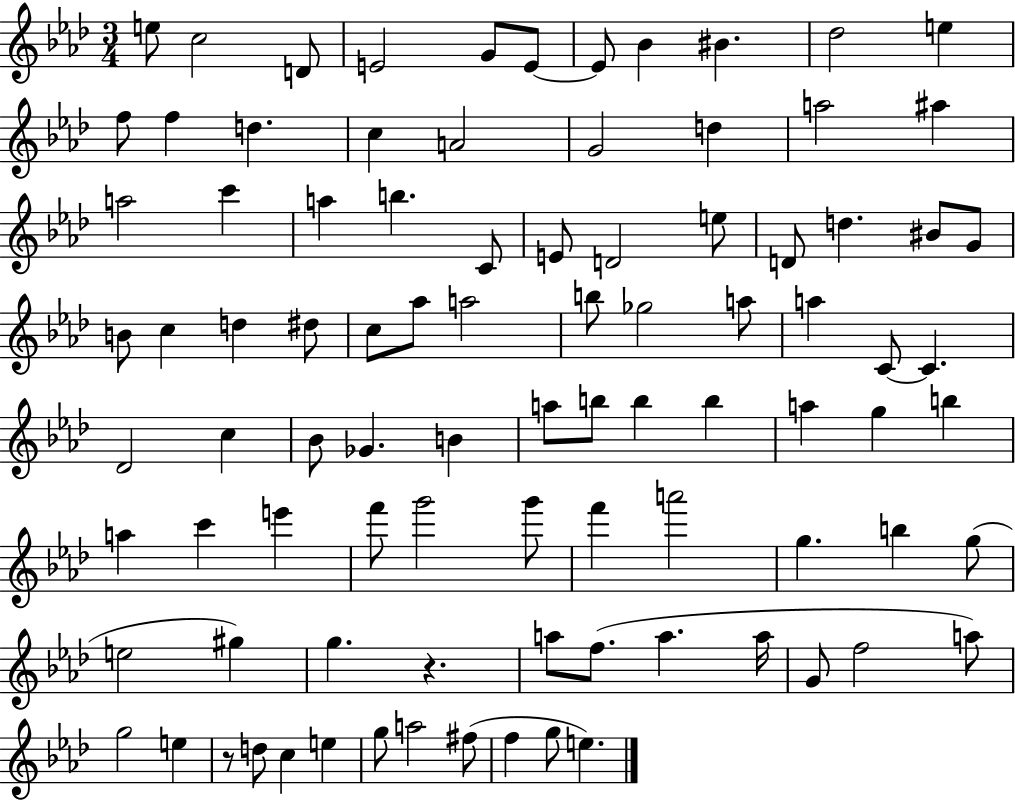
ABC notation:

X:1
T:
M:3/4
L:1/8
K:Ab
=e c4 =D | =E4 G =E- | =E B2 ^B3 | d4 =e2 |
f f2 =d3 | c2 =A4 | G4 =d2 | =a4 ^a2 |
=a4 c'2 | =a2 =b3 C | =E =D4 =e | =D =d3 ^B G |
=B c2 =d2 ^d | c a =a4 | =b _g4 =a | =a2 C- C3 |
D4 c2 | B _G3 =B2 | =a =b =b2 =b2 | =a2 g2 =b2 |
=a2 c'2 =e'2 | f' g'4 g' | f'2 =a'4 | g3 =b2 (g |
=e4 ^g2) | g3 z3 | =a (f3/2 =a3 =a/2 | G f4 =a) |
g4 =e2 | z =d c2 =e2 | g =a4 (^f | f2 g =e3) |]